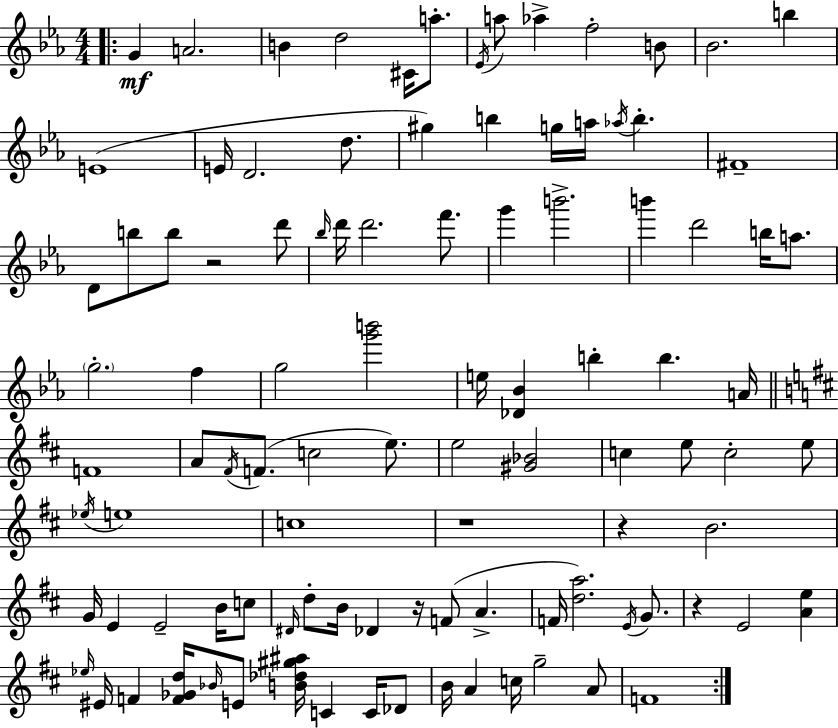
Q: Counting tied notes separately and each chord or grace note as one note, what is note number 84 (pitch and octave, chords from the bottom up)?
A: [F4,Gb4,D5]